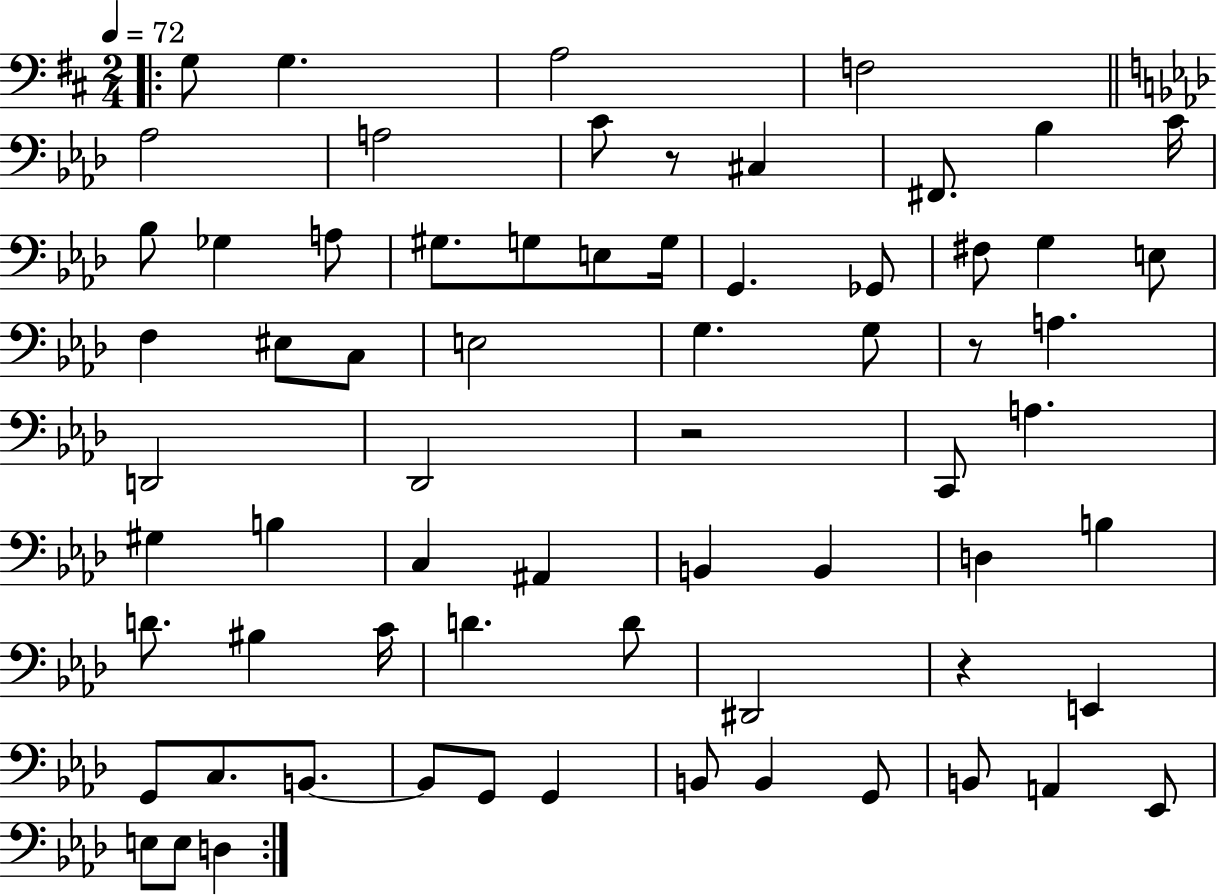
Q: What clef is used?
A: bass